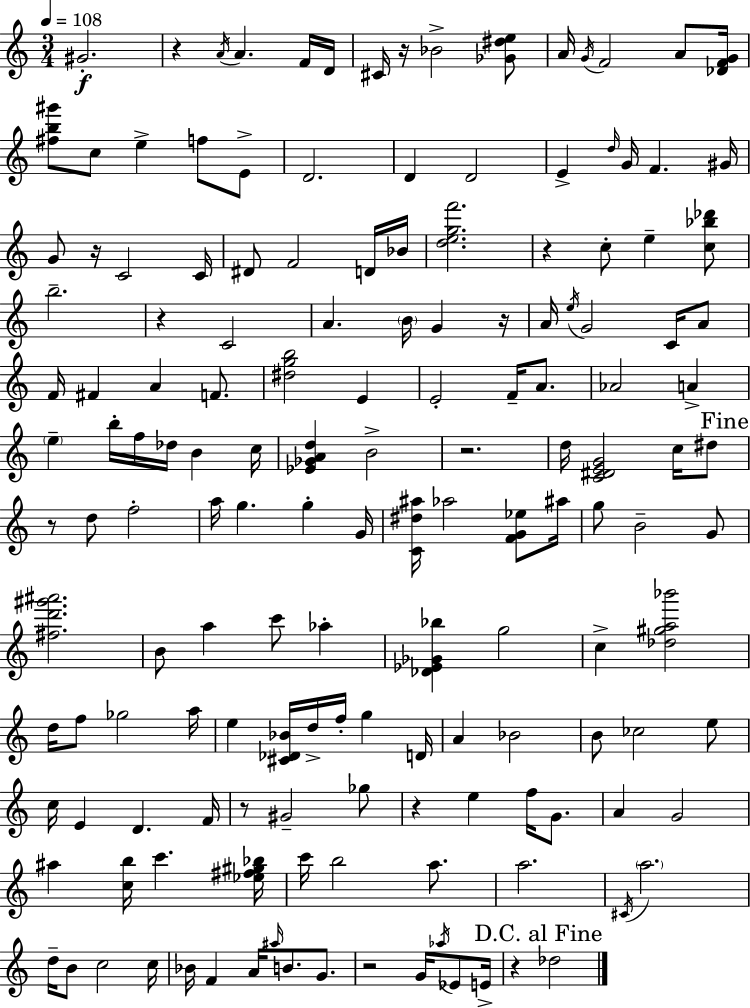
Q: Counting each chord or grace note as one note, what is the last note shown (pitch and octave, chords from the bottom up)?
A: Db5